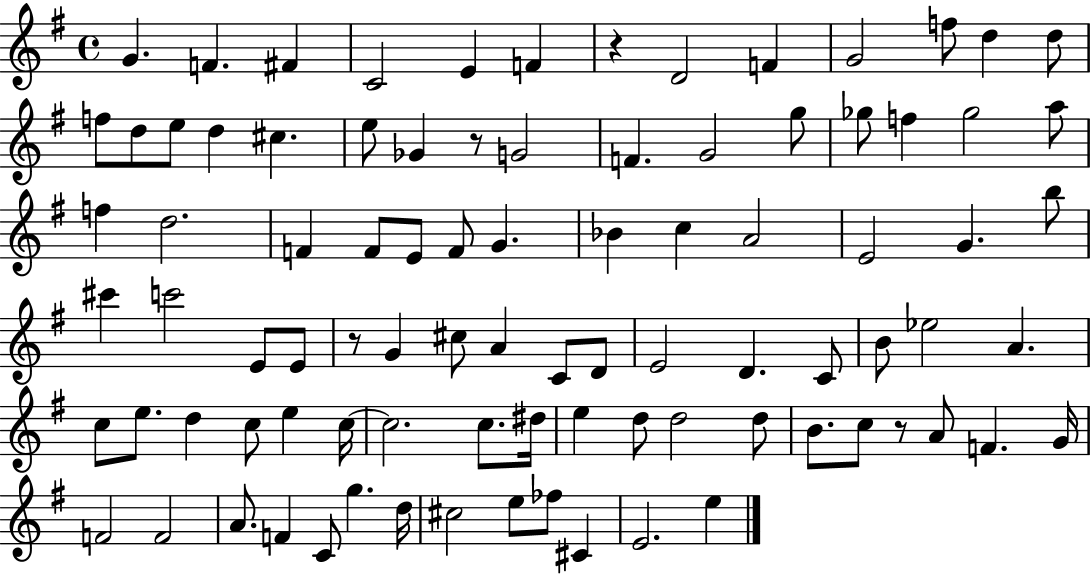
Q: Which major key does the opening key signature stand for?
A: G major